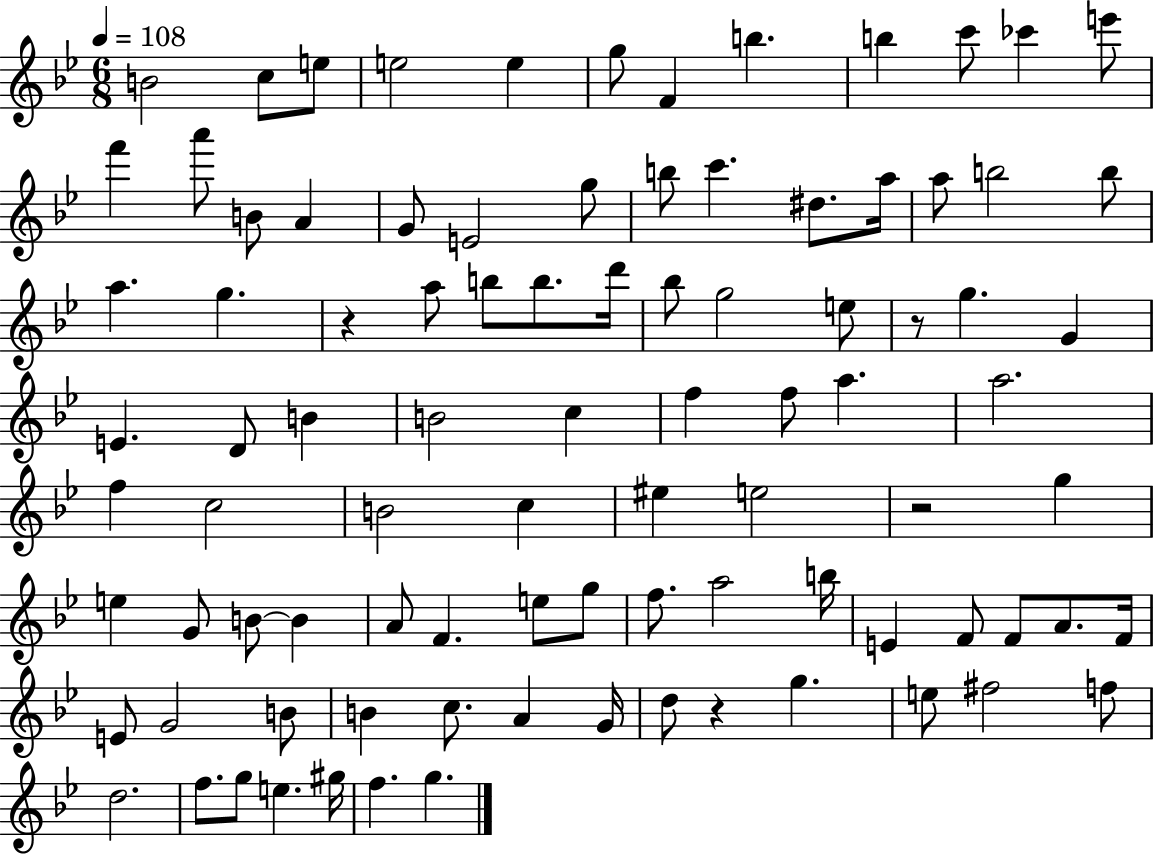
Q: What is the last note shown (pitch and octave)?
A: G5